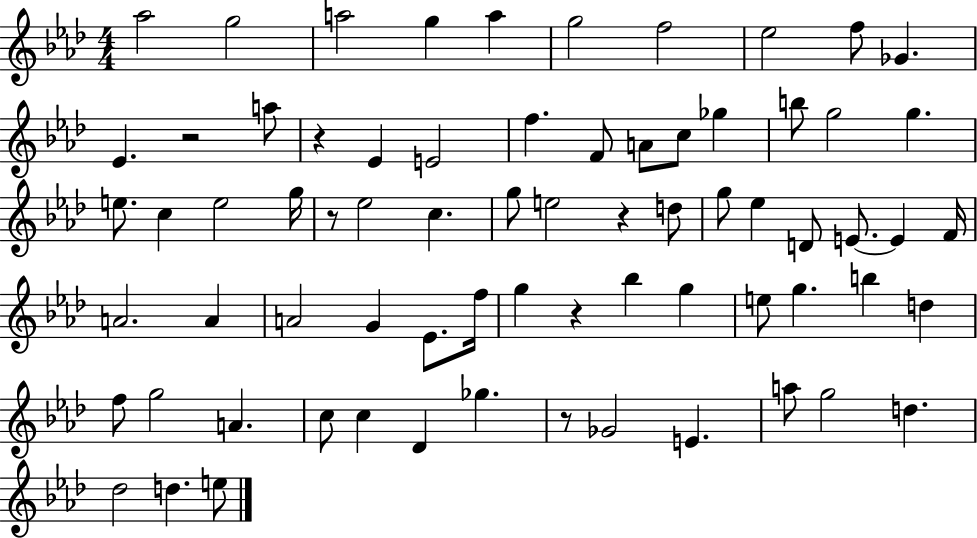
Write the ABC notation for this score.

X:1
T:
M:4/4
L:1/8
K:Ab
a4 g4 | =a4 g2 =a2 | g4 f4 | e4 f _G3 |
E3 z4 =a | z2 E2 =E4 | f3 F =A c _g2 | =b g4 g3 |
=e3/2 c2 =e4 g/2 | z e4 c3 | g =e4 z2 =d | g e2 =D =E3/2- =E2 F/2 |
=A6 =A2 | =A4 G2 E3/2 f/2 | g2 z2 b2 g2 | =e g3 =b2 =d2 |
f g4 =A3 | c c2 D2 _g3 | z _G4 =E3 | =a g4 =d3 |
d4 =d3 =e |]